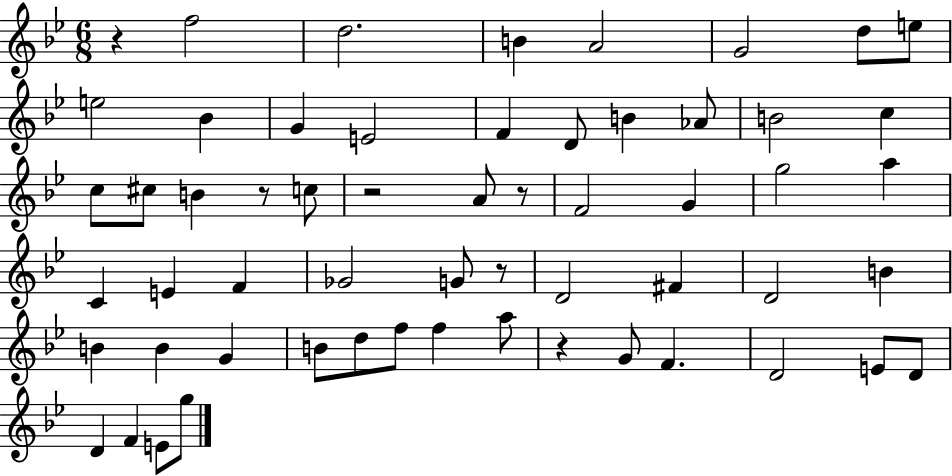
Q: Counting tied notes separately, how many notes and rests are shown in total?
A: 58